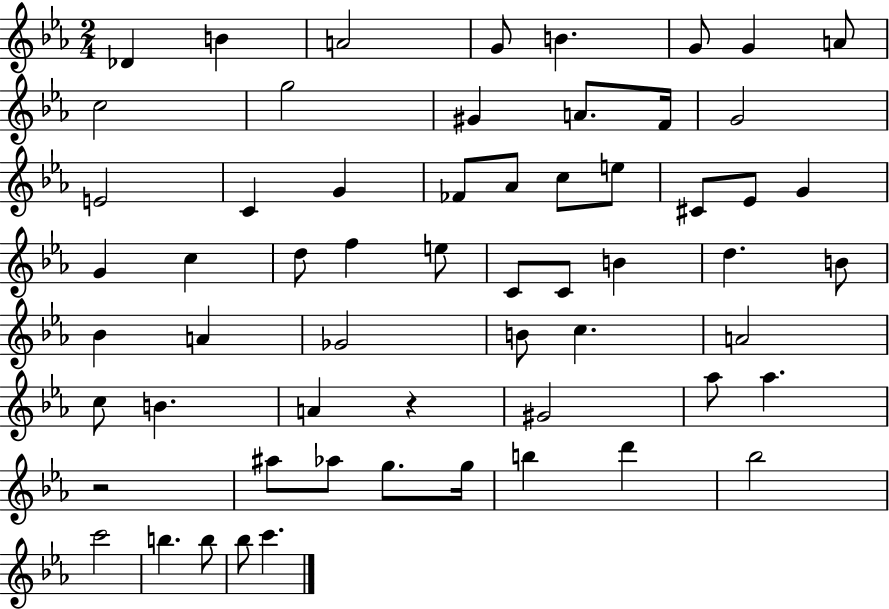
Db4/q B4/q A4/h G4/e B4/q. G4/e G4/q A4/e C5/h G5/h G#4/q A4/e. F4/s G4/h E4/h C4/q G4/q Fb4/e Ab4/e C5/e E5/e C#4/e Eb4/e G4/q G4/q C5/q D5/e F5/q E5/e C4/e C4/e B4/q D5/q. B4/e Bb4/q A4/q Gb4/h B4/e C5/q. A4/h C5/e B4/q. A4/q R/q G#4/h Ab5/e Ab5/q. R/h A#5/e Ab5/e G5/e. G5/s B5/q D6/q Bb5/h C6/h B5/q. B5/e Bb5/e C6/q.